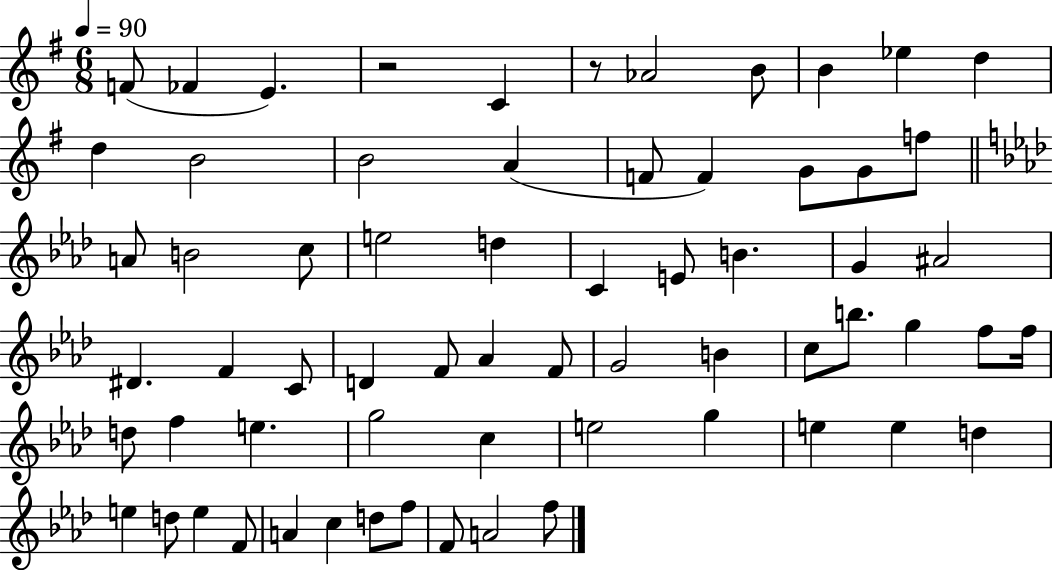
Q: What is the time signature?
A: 6/8